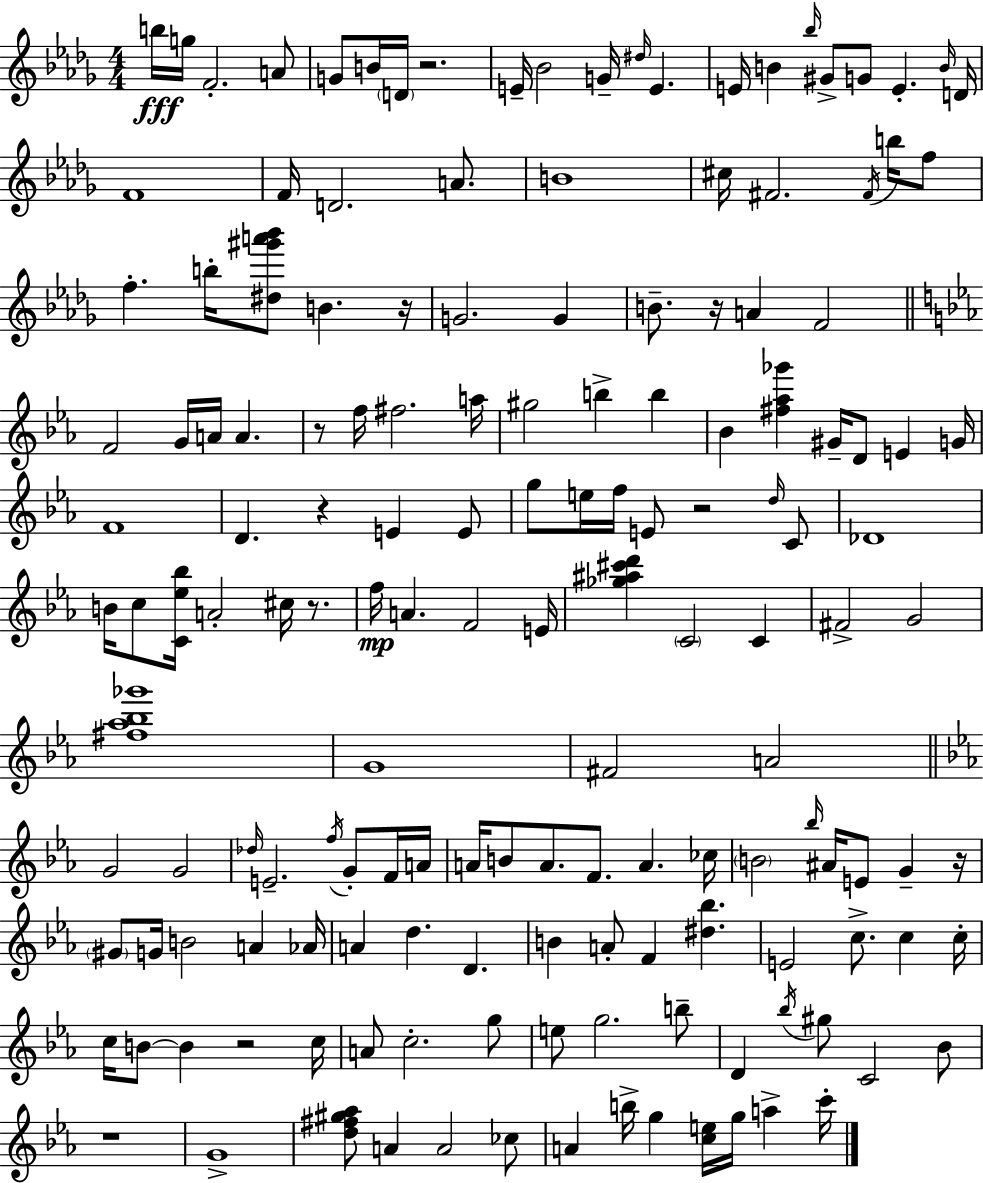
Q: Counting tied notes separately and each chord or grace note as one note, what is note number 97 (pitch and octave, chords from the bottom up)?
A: A4